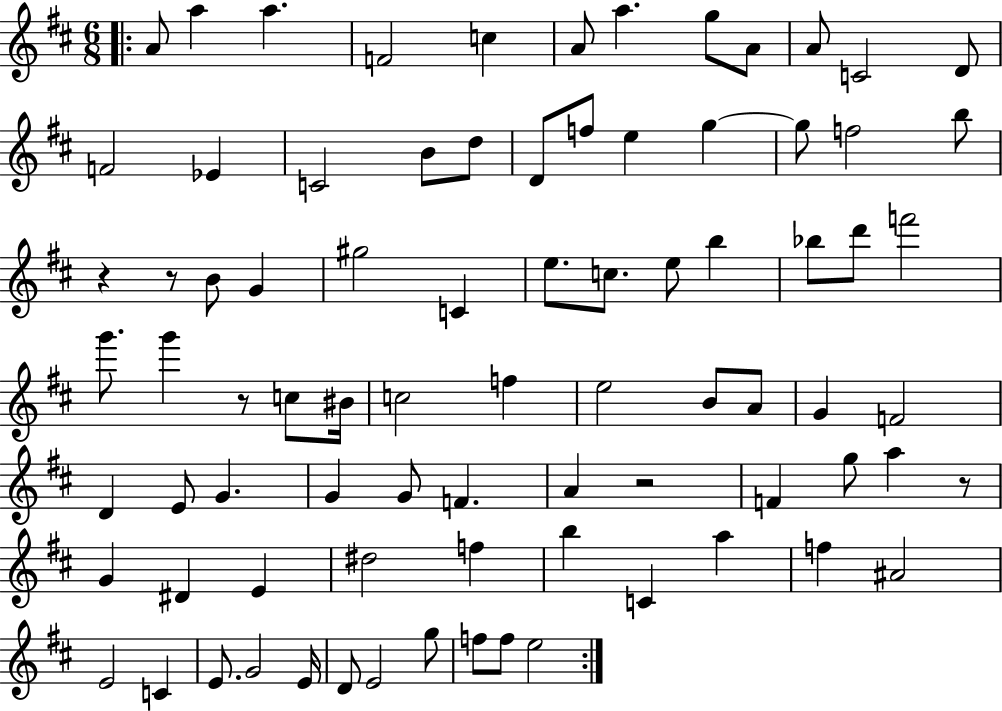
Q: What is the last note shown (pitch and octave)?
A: E5